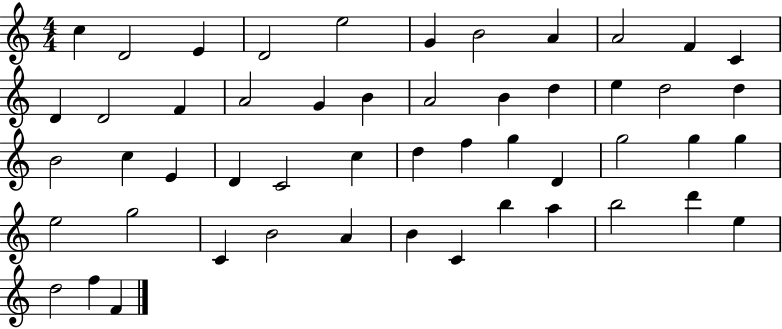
{
  \clef treble
  \numericTimeSignature
  \time 4/4
  \key c \major
  c''4 d'2 e'4 | d'2 e''2 | g'4 b'2 a'4 | a'2 f'4 c'4 | \break d'4 d'2 f'4 | a'2 g'4 b'4 | a'2 b'4 d''4 | e''4 d''2 d''4 | \break b'2 c''4 e'4 | d'4 c'2 c''4 | d''4 f''4 g''4 d'4 | g''2 g''4 g''4 | \break e''2 g''2 | c'4 b'2 a'4 | b'4 c'4 b''4 a''4 | b''2 d'''4 e''4 | \break d''2 f''4 f'4 | \bar "|."
}